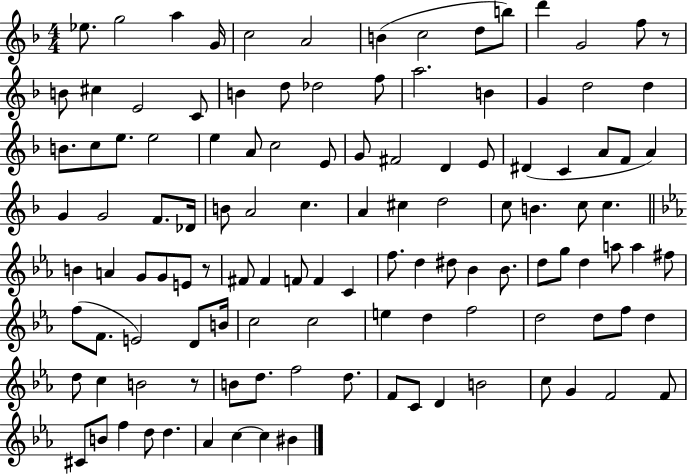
X:1
T:
M:4/4
L:1/8
K:F
_e3/2 g4 a2 G/2 | c4 A4 | (=B2 c4 d =b) | d'2 G4 f z |
=B ^c2 E4 =C | =B2 d _d4 f | a6 =B2 | G2 d4 d2 |
=B3/2 c e3/2 e4 | e2 A c4 E | G ^F4 D2 E | (^D2 C2 A F A2) |
G2 G4 F3/2 _D/2 | =B A4 c3 | A2 ^c2 d4 | c =B3 c c3 ||
K:Eb
=B2 =A2 G G =E z | ^F ^F2 =F =F2 C2 | f3/2 d2 ^d B2 B3/2 | d g d2 =a =a2 ^f |
(f F3/2 =E4) D =B/2 | c4 c4 | =e2 d2 f4 | d4 d f d2 |
d c2 =B4 z | =B d3/2 f4 d3/2 | F C D2 =B4 | c G2 F4 F |
^C =B f2 d d3 | A2 c2- c2 ^B2 |]